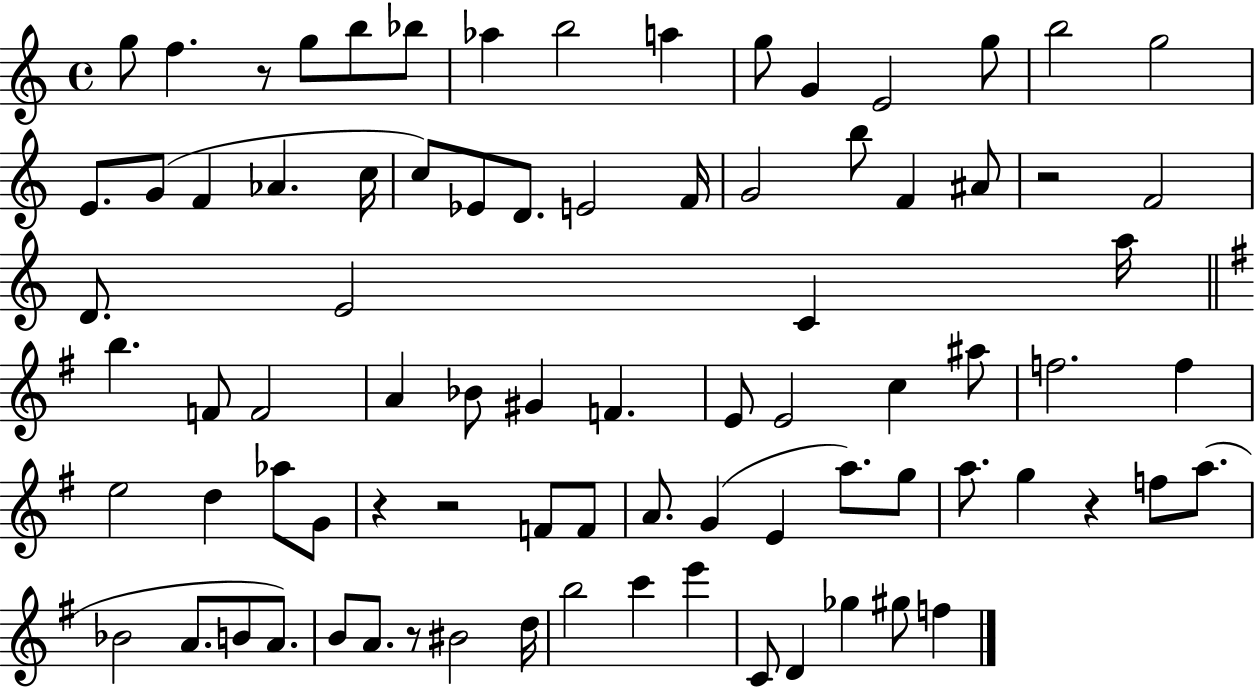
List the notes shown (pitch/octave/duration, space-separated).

G5/e F5/q. R/e G5/e B5/e Bb5/e Ab5/q B5/h A5/q G5/e G4/q E4/h G5/e B5/h G5/h E4/e. G4/e F4/q Ab4/q. C5/s C5/e Eb4/e D4/e. E4/h F4/s G4/h B5/e F4/q A#4/e R/h F4/h D4/e. E4/h C4/q A5/s B5/q. F4/e F4/h A4/q Bb4/e G#4/q F4/q. E4/e E4/h C5/q A#5/e F5/h. F5/q E5/h D5/q Ab5/e G4/e R/q R/h F4/e F4/e A4/e. G4/q E4/q A5/e. G5/e A5/e. G5/q R/q F5/e A5/e. Bb4/h A4/e. B4/e A4/e. B4/e A4/e. R/e B#4/h D5/s B5/h C6/q E6/q C4/e D4/q Gb5/q G#5/e F5/q